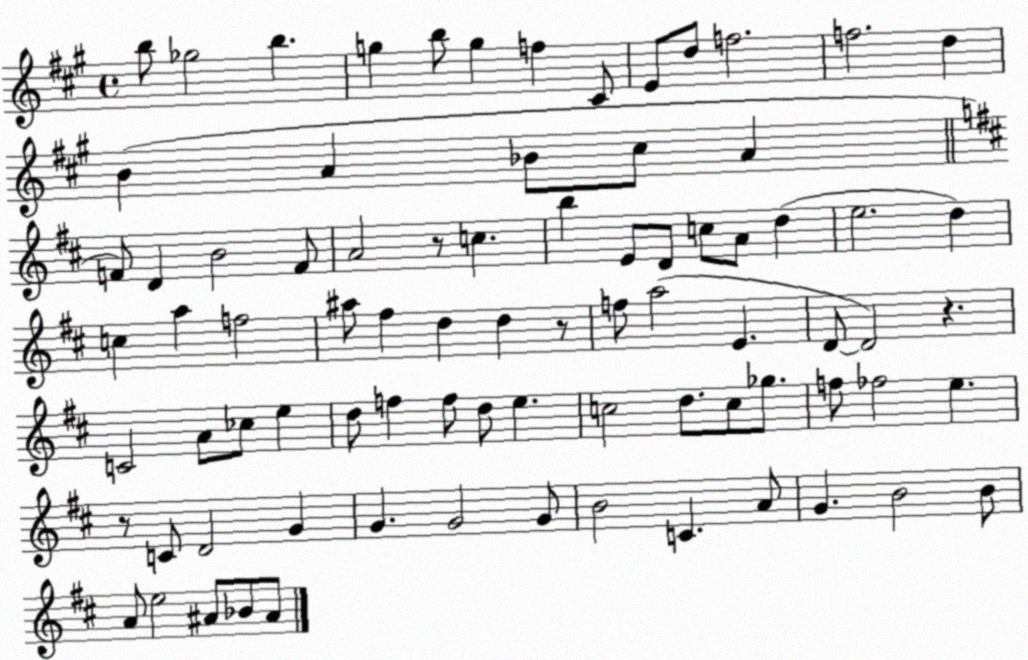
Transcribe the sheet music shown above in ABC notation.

X:1
T:
M:C
L:1/8
K:A
b _g4 b3 | =g2 b =g2 =f2 C | E d =f6 | =f6 d2 |
(B2 A2 _B c A2 ||
K:D
=F) D2 B4 =F | A4 z =c3 | b2 E D =c A (d2 | e6 d2) |
=c2 a2 =f4 | ^a f2 d2 d2 z | =f (a4 E3 | D- D4) z3 |
=C4 A _c e2 | d =f2 =f d e3 | =c4 d3/2 =c _g3/2 | =f _f4 e3 |
z =C D4 G2 | G3 G4 G | B4 =C3 A | G3 B4 B |
A e4 ^A _B ^A |]